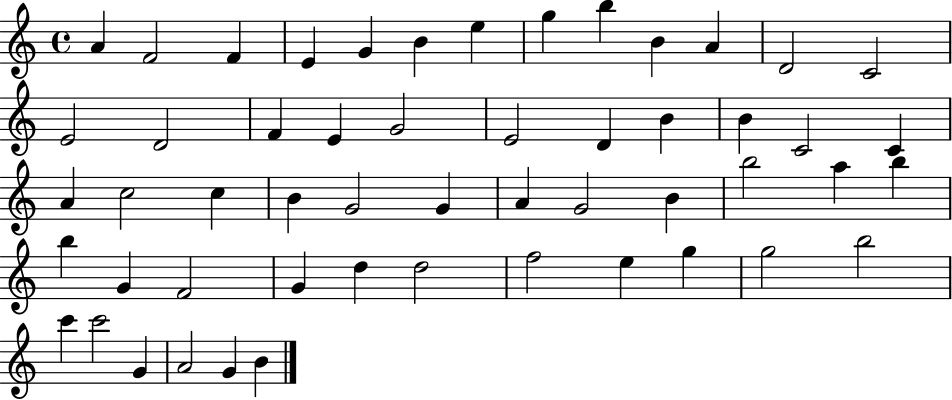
X:1
T:
M:C
L:1/8
K:C
A2 F4 F2 | E2 G2 B2 e2 | g2 b2 B2 A2 | D4 C4 |
E4 D4 | F2 E2 G4 | E4 D2 B2 | B2 C4 C2 |
A2 c4 c2 | B2 G4 G2 | A2 G4 B2 | b4 a2 b2 |
b2 G2 F4 | G2 d2 d4 | f4 e2 g2 | g4 b4 |
c'2 c'4 G2 | A4 G2 B2 |]